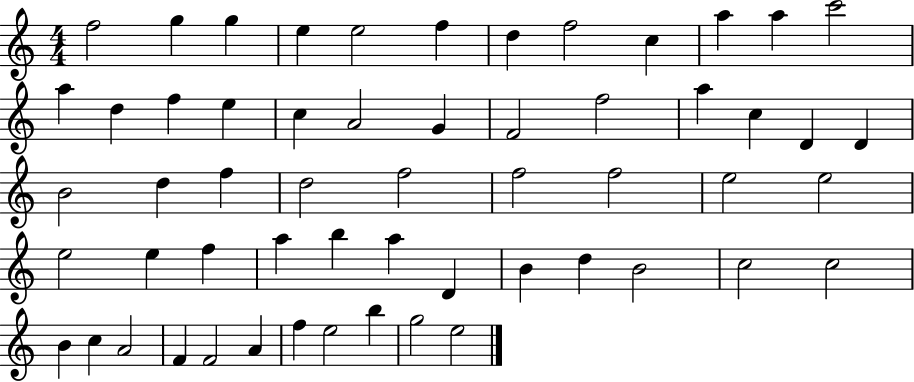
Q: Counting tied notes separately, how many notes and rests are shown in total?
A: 57